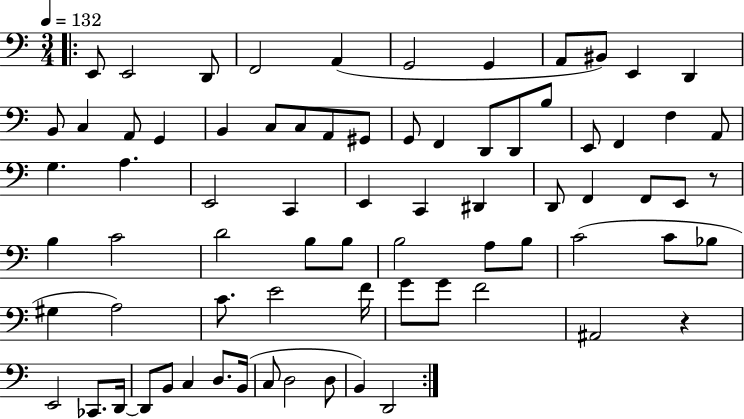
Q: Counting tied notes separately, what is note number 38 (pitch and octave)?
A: F2